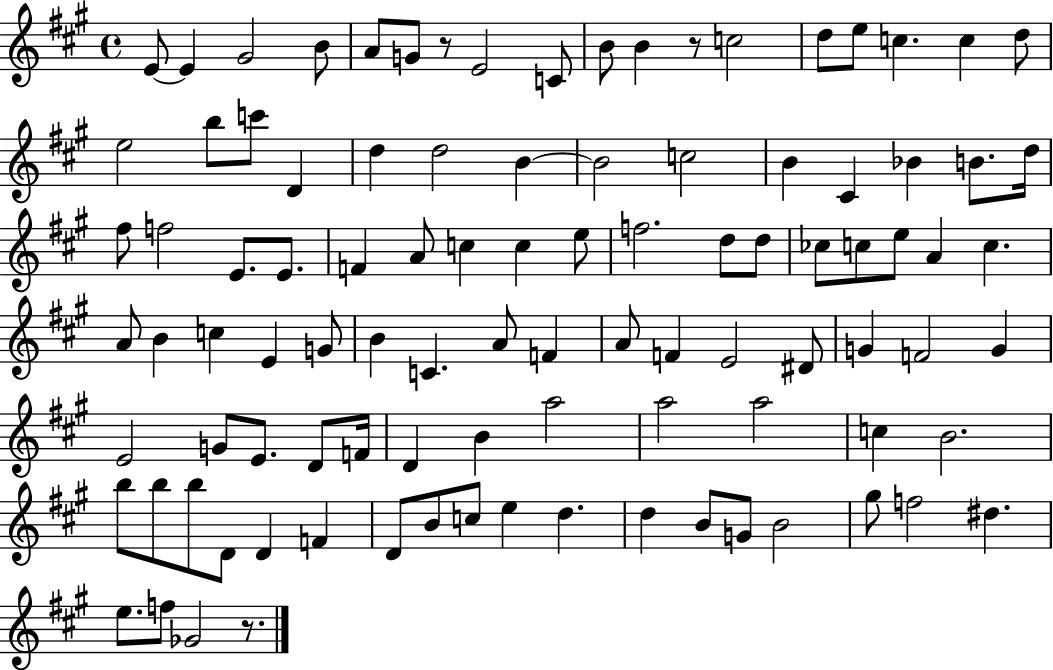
{
  \clef treble
  \time 4/4
  \defaultTimeSignature
  \key a \major
  e'8~ e'4 gis'2 b'8 | a'8 g'8 r8 e'2 c'8 | b'8 b'4 r8 c''2 | d''8 e''8 c''4. c''4 d''8 | \break e''2 b''8 c'''8 d'4 | d''4 d''2 b'4~ | b'2 c''2 | b'4 cis'4 bes'4 b'8. d''16 | \break fis''8 f''2 e'8. e'8. | f'4 a'8 c''4 c''4 e''8 | f''2. d''8 d''8 | ces''8 c''8 e''8 a'4 c''4. | \break a'8 b'4 c''4 e'4 g'8 | b'4 c'4. a'8 f'4 | a'8 f'4 e'2 dis'8 | g'4 f'2 g'4 | \break e'2 g'8 e'8. d'8 f'16 | d'4 b'4 a''2 | a''2 a''2 | c''4 b'2. | \break b''8 b''8 b''8 d'8 d'4 f'4 | d'8 b'8 c''8 e''4 d''4. | d''4 b'8 g'8 b'2 | gis''8 f''2 dis''4. | \break e''8. f''8 ges'2 r8. | \bar "|."
}